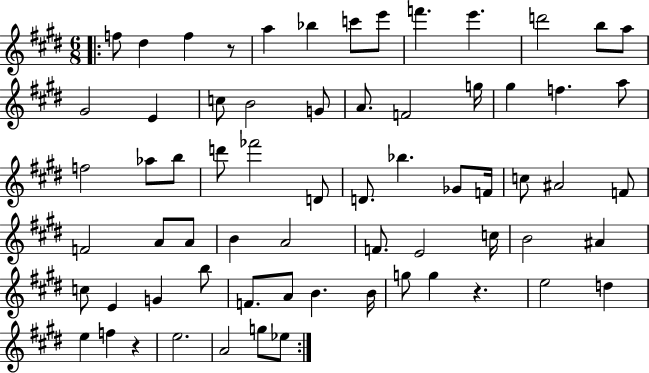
{
  \clef treble
  \numericTimeSignature
  \time 6/8
  \key e \major
  \repeat volta 2 { \bar ".|:" f''8 dis''4 f''4 r8 | a''4 bes''4 c'''8 e'''8 | f'''4. e'''4. | d'''2 b''8 a''8 | \break gis'2 e'4 | c''8 b'2 g'8 | a'8. f'2 g''16 | gis''4 f''4. a''8 | \break f''2 aes''8 b''8 | d'''8 fes'''2 d'8 | d'8. bes''4. ges'8 f'16 | c''8 ais'2 f'8 | \break f'2 a'8 a'8 | b'4 a'2 | f'8. e'2 c''16 | b'2 ais'4 | \break c''8 e'4 g'4 b''8 | f'8. a'8 b'4. b'16 | g''8 g''4 r4. | e''2 d''4 | \break e''4 f''4 r4 | e''2. | a'2 g''8 ees''8 | }
}